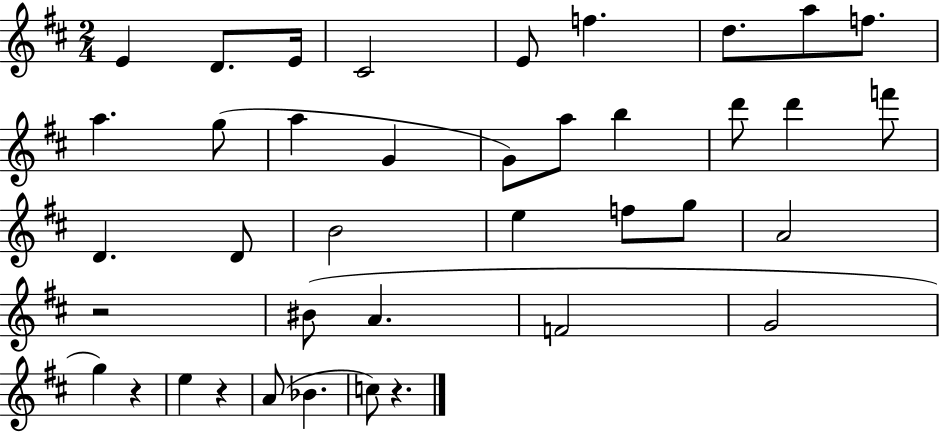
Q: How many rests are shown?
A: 4